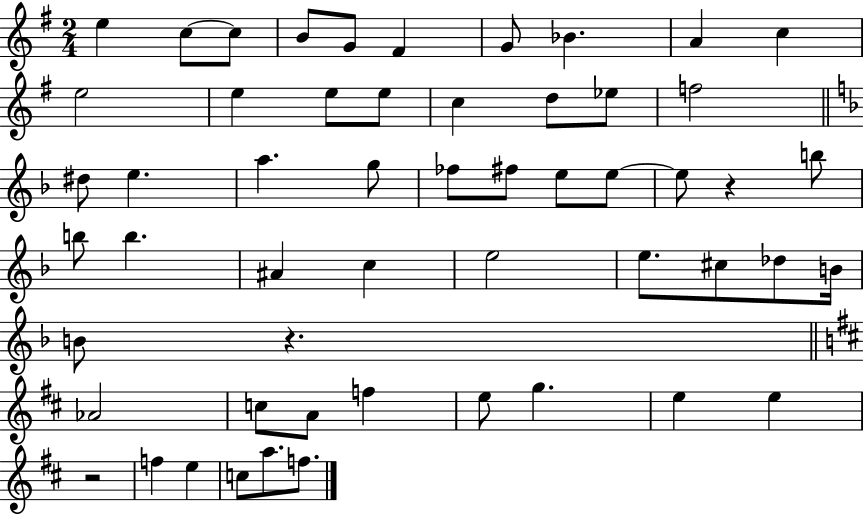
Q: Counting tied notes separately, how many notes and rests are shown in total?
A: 54